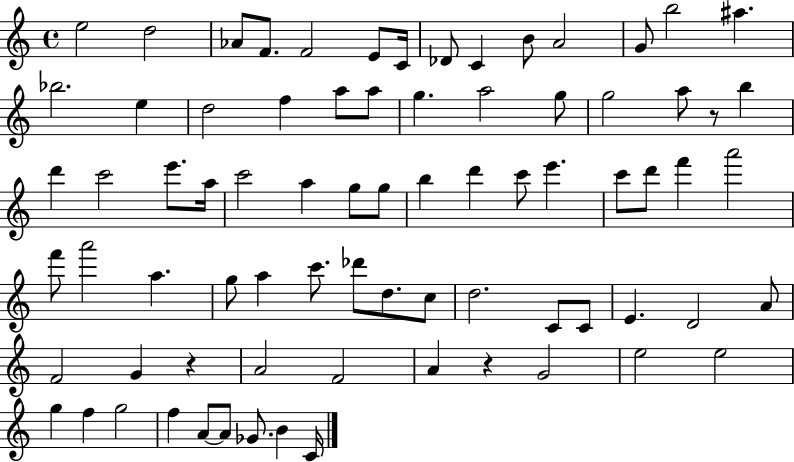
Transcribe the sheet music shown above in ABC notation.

X:1
T:
M:C
L:1/8
K:C
e4 d4 | _A F3/2 F4 E C/2 | _D C2 B A4 | G b4 ^a3 |
_b6 e2 | d4 f2 a a | g3 a4 g | g4 a z b2 |
d'2 c'4 e'3/2 a/2 | c'4 a2 g g | b2 d'2 c' e'3 | c' d' f'2 a'4 |
f' a'4 a3 | g a2 c'3/2 _d' =d3/2 c | d6 C C | E3 D4 A |
F4 G2 z2 | A4 F4 | A2 z2 G4 | e4 e4 |
g2 f2 g4 | f2 A- A _G3/2 B2 C/2 |]